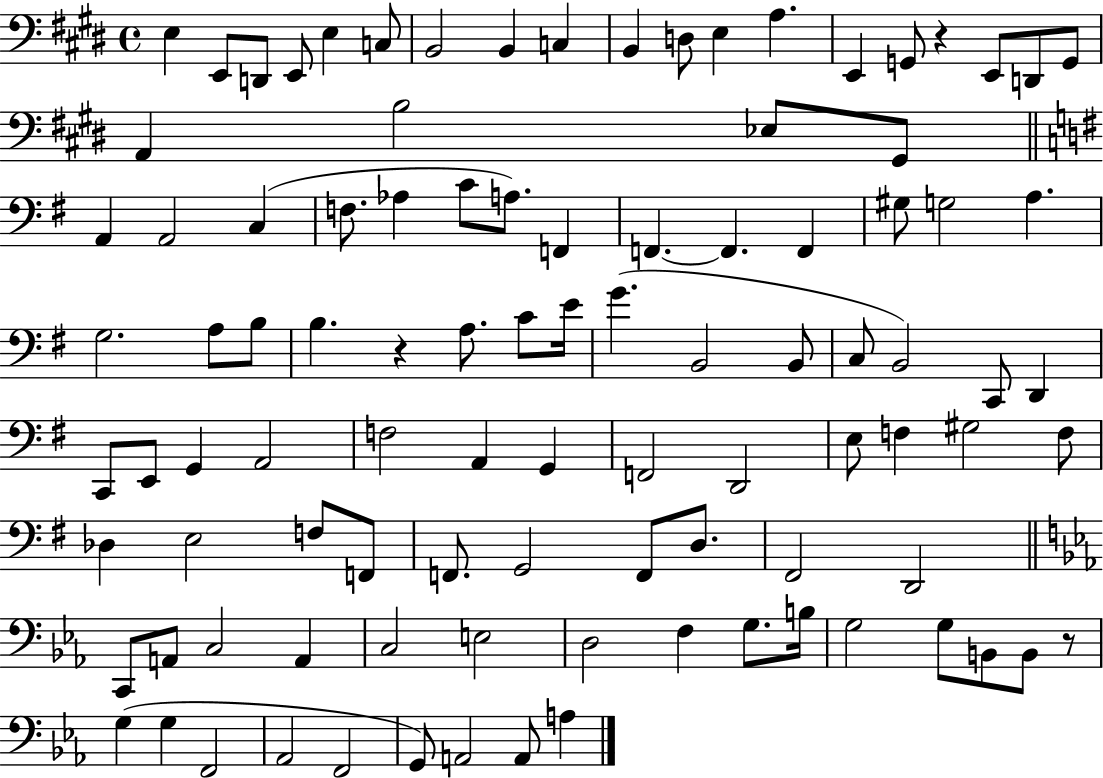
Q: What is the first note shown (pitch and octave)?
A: E3